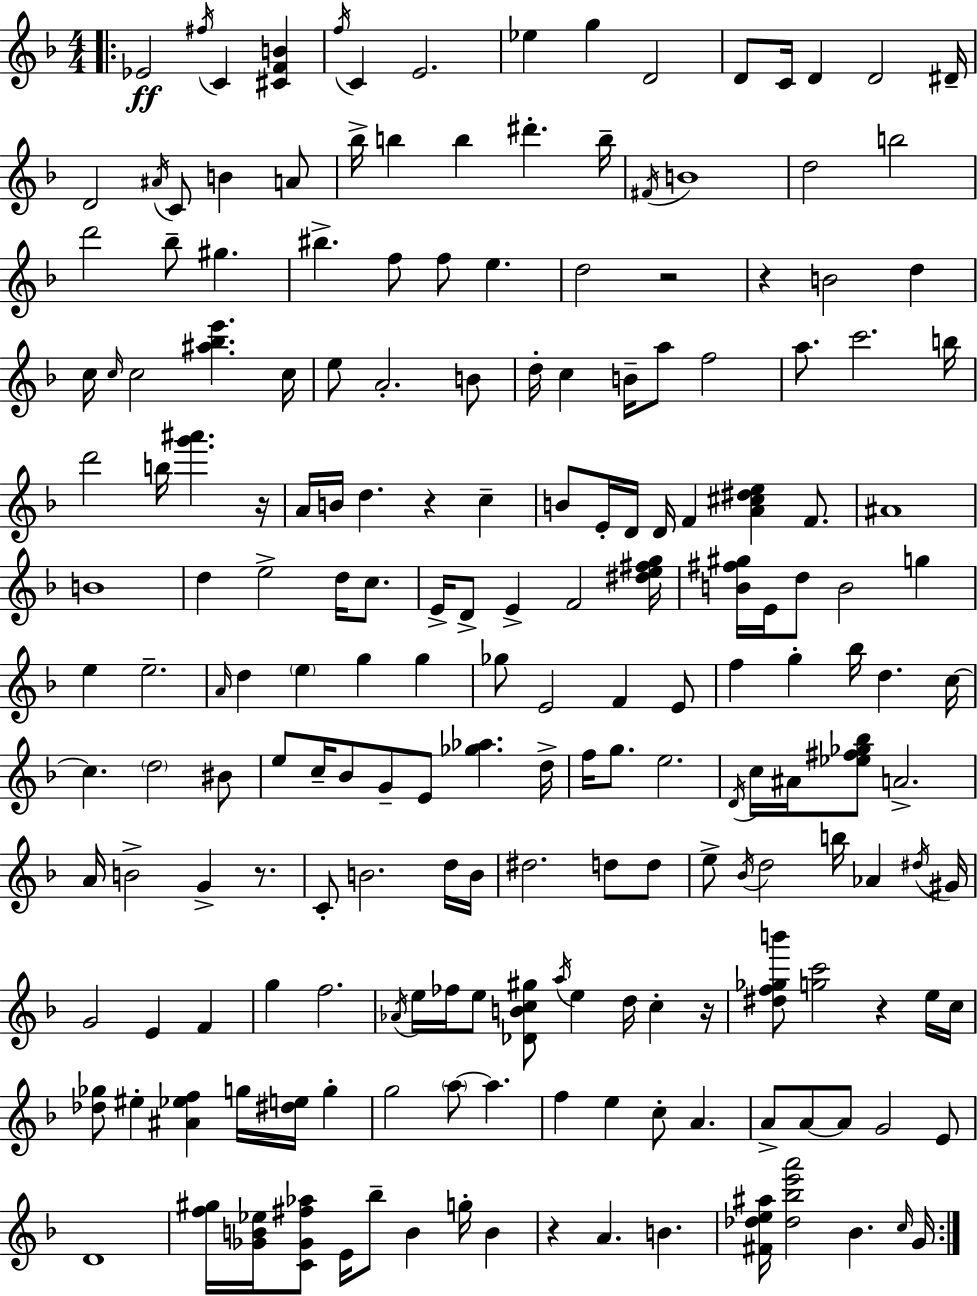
X:1
T:
M:4/4
L:1/8
K:Dm
|: !ff!_E4 {/^f/2} C2 [^C=F=B]2 | {/f/2} C2 E6 | _e2 g2 D4 | D C/2 D2 D4 !tenuto!^D/2 |
D4 {/^A/2} C =B2 =A | !accent!b/2 =b2 =b2 .^d'3 !tenuto!=b/2 | {/^F/2} =B8 | d4 =b4 |
d'4 !tenuto!b ^g3 | !accent!^b3 f f e3 | d4 z4 | z2 =B4 d2 |
c/2 {c/2} c4 [^abe']3 c/2 | e .A6 =B | .d/2 c2 !tenuto!=B/2 a f4 | a3/2 c'6 =b/2 |
d'4 =b/2 [g'^a']3 z/2 | A/2 =B/2 d3 z2 !tenuto!c2 | =B .E/2 D/2 D/2 F2 [A^c^de]2 F3/2 | ^A8 |
=B8 | d2 !accent!e4 d/2 c3/2 | !accent!E/2 !accent!D !accent!E2 F4 [^de^fg]/2 | [=B^f^g]/2 E/2 d =B4 =g2 |
e2 !tenuto!e6 | {A/2} d2 e2 g2 g2 | _g E4 F2 E | f2 .g2 b/2 d3 c/2- |
c3 d4 ^B | e !tenuto!c/2 B !tenuto!G E [_g_a]3 !accent!d/2 | f/2 g3/2 e6 | {/D/2} c/2 ^A/2 [_e^f_gb] !accent!=A6 |
A/2 !accent!=B4 !accent!G2 z3/2 | .C =B6 d/2 =B/2 | ^d6 =d =d | !accent!e {/B/2} d4 =b/2 _A2 {/^d/2} ^G/2 |
G4 E2 F2 | g2 f6 | {/_A/2} e/2 _f/2 e [_D=Bc^g] {/=a/2} e2 =d/2 .c2 z/2 | [^df_g=b'] [=gc']4 z2 e/2 c/2 |
[_d_g] .^e2 [^A_ef]2 =g/2 [^d=e]/2 .=g2 | g4 a- a3 | f2 e2 .c A3 | !accent!A A- A G4 E |
D8 | [f^g]/2 [_G=B_e]/2 [C_G^f_a] =E/2 !tenuto!_b =B2 .=g/2 =B2 | z2 A3 =B3 | [^F_de^a]/2 [_dbe'=a']4 B3 {c/2} G/2 :|